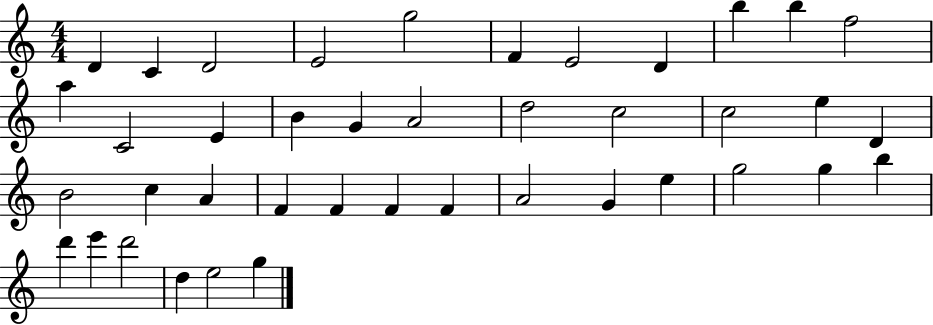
X:1
T:
M:4/4
L:1/8
K:C
D2 C2 D4 | E4 g4 | F2 E4 D2 | b2 b2 f4 |
a2 C4 E2 | B2 G2 A4 | d4 c4 | c4 e2 D2 |
B4 c2 A2 | F2 F2 F2 F2 | A4 G2 e2 | g4 g2 b2 |
d'2 e'2 d'4 | d2 e4 g2 |]